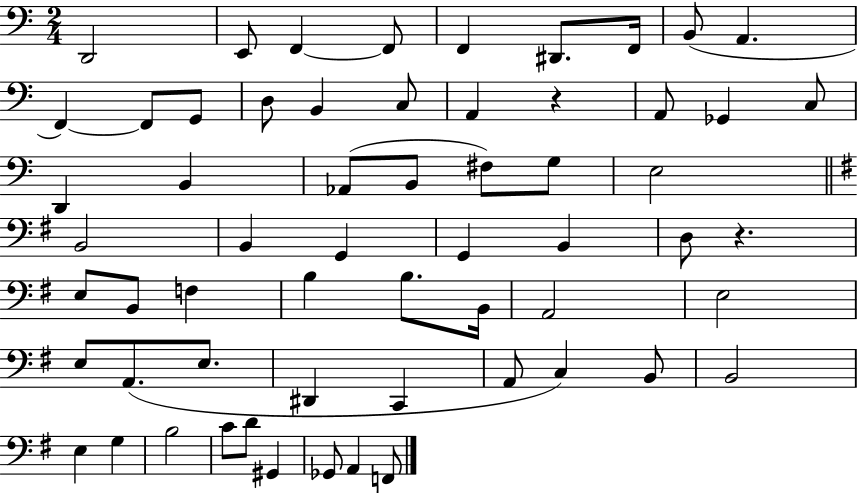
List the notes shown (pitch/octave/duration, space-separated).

D2/h E2/e F2/q F2/e F2/q D#2/e. F2/s B2/e A2/q. F2/q F2/e G2/e D3/e B2/q C3/e A2/q R/q A2/e Gb2/q C3/e D2/q B2/q Ab2/e B2/e F#3/e G3/e E3/h B2/h B2/q G2/q G2/q B2/q D3/e R/q. E3/e B2/e F3/q B3/q B3/e. B2/s A2/h E3/h E3/e A2/e. E3/e. D#2/q C2/q A2/e C3/q B2/e B2/h E3/q G3/q B3/h C4/e D4/e G#2/q Gb2/e A2/q F2/e